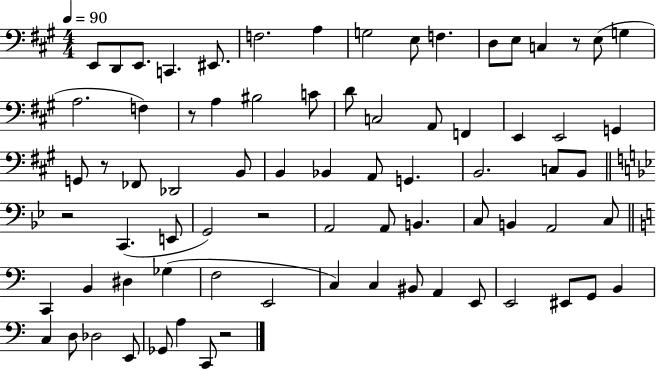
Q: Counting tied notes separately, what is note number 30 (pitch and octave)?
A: Db2